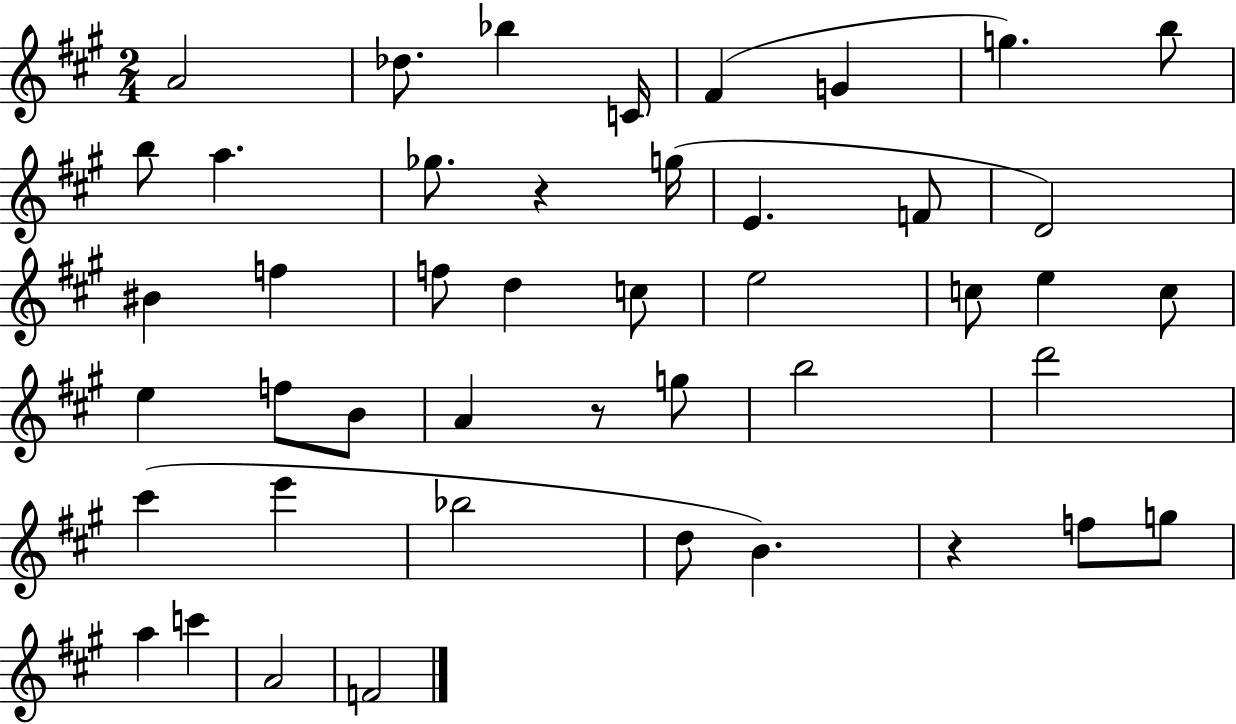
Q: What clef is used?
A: treble